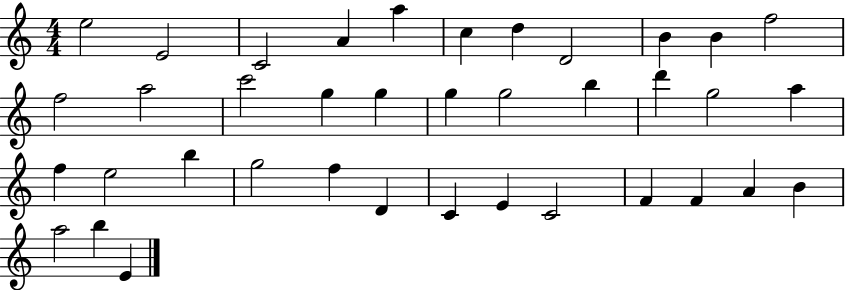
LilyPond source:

{
  \clef treble
  \numericTimeSignature
  \time 4/4
  \key c \major
  e''2 e'2 | c'2 a'4 a''4 | c''4 d''4 d'2 | b'4 b'4 f''2 | \break f''2 a''2 | c'''2 g''4 g''4 | g''4 g''2 b''4 | d'''4 g''2 a''4 | \break f''4 e''2 b''4 | g''2 f''4 d'4 | c'4 e'4 c'2 | f'4 f'4 a'4 b'4 | \break a''2 b''4 e'4 | \bar "|."
}